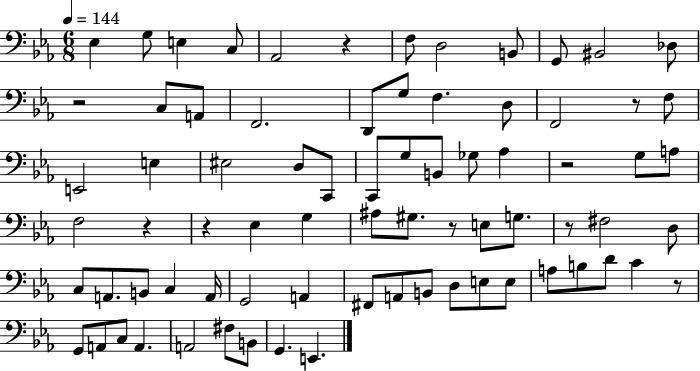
{
  \clef bass
  \numericTimeSignature
  \time 6/8
  \key ees \major
  \tempo 4 = 144
  ees4 g8 e4 c8 | aes,2 r4 | f8 d2 b,8 | g,8 bis,2 des8 | \break r2 c8 a,8 | f,2. | d,8 g8 f4. d8 | f,2 r8 f8 | \break e,2 e4 | eis2 d8 c,8 | c,8 g8 b,8 ges8 aes4 | r2 g8 a8 | \break f2 r4 | r4 ees4 g4 | ais8 gis8. r8 e8 g8. | r8 fis2 d8 | \break c8 a,8. b,8 c4 a,16 | g,2 a,4 | fis,8 a,8 b,8 d8 e8 e8 | a8 b8 d'8 c'4 r8 | \break g,8 a,8 c8 a,4. | a,2 fis8 b,8 | g,4. e,4. | \bar "|."
}